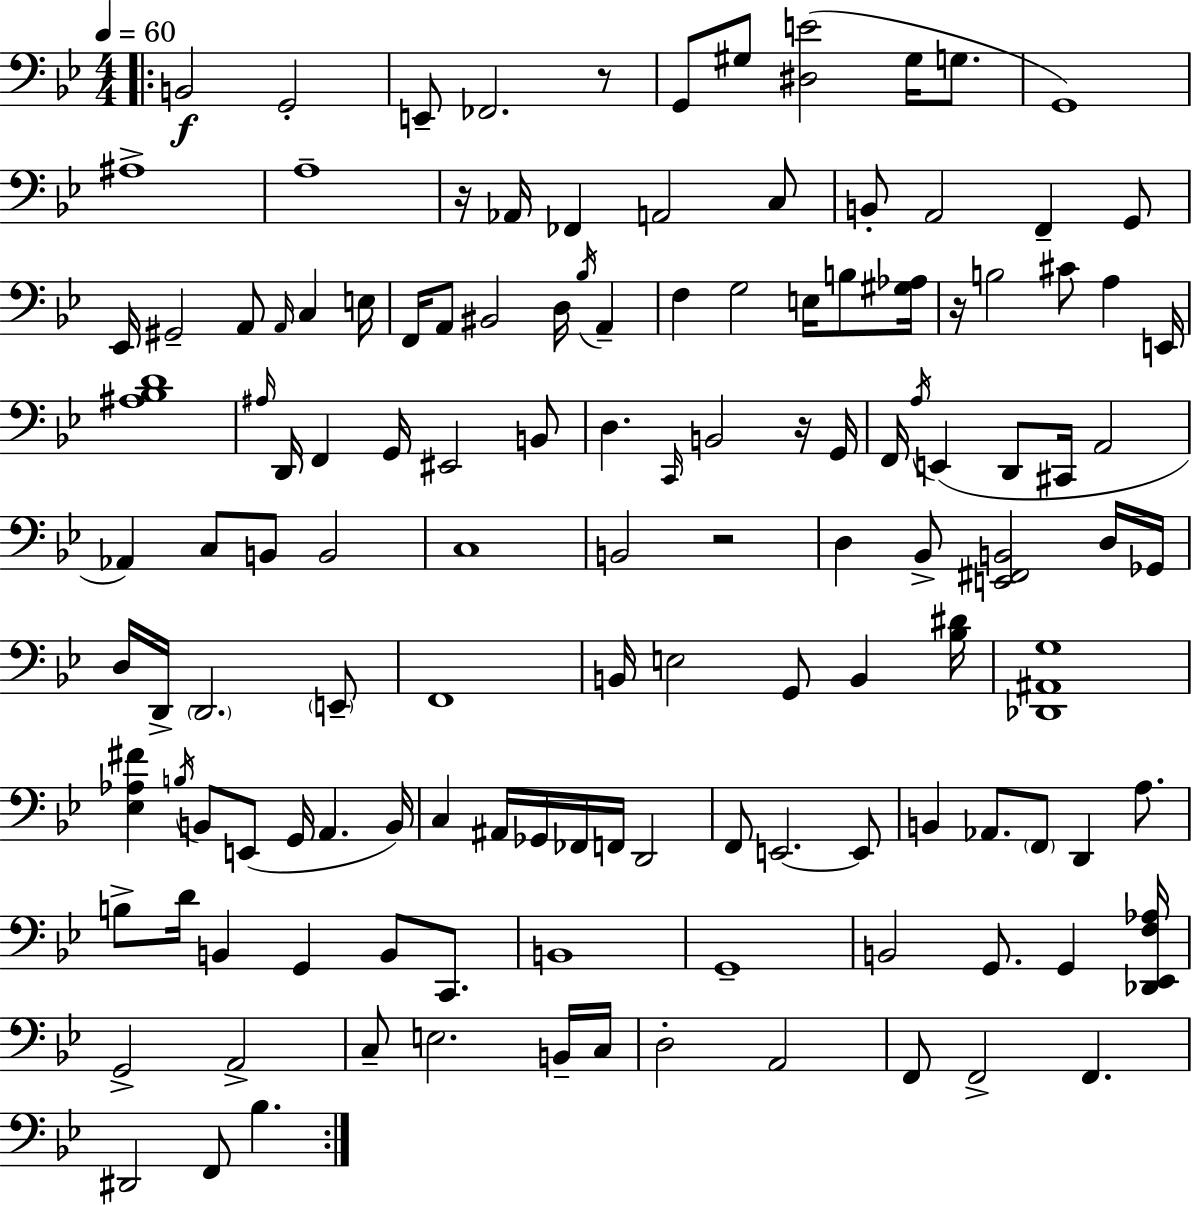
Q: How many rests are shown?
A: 5